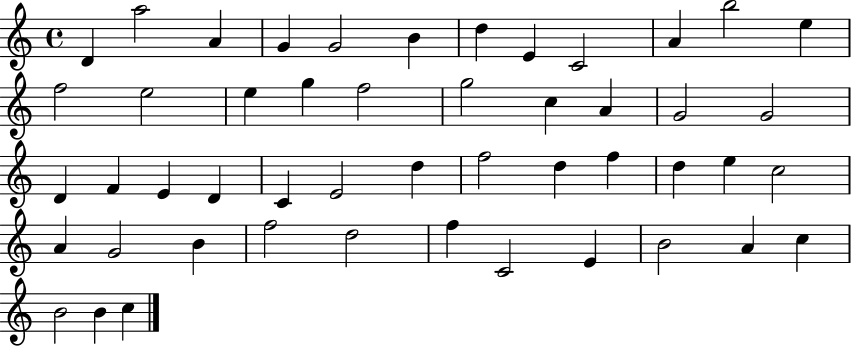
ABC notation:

X:1
T:
M:C
L:1/8
K:C
D2 a4 A2 | G2 G4 B2 | d2 E2 C4 | A2 b4 e2 |
f4 e4 | e2 g2 f4 | g4 c2 A2 | G4 G4 |
D2 F2 E2 D2 | C2 E4 d2 | f4 d2 f2 | d2 e2 c4 |
A2 G4 B2 | f4 d4 | f2 C4 E2 | B4 A2 c2 |
B4 B2 c2 |]